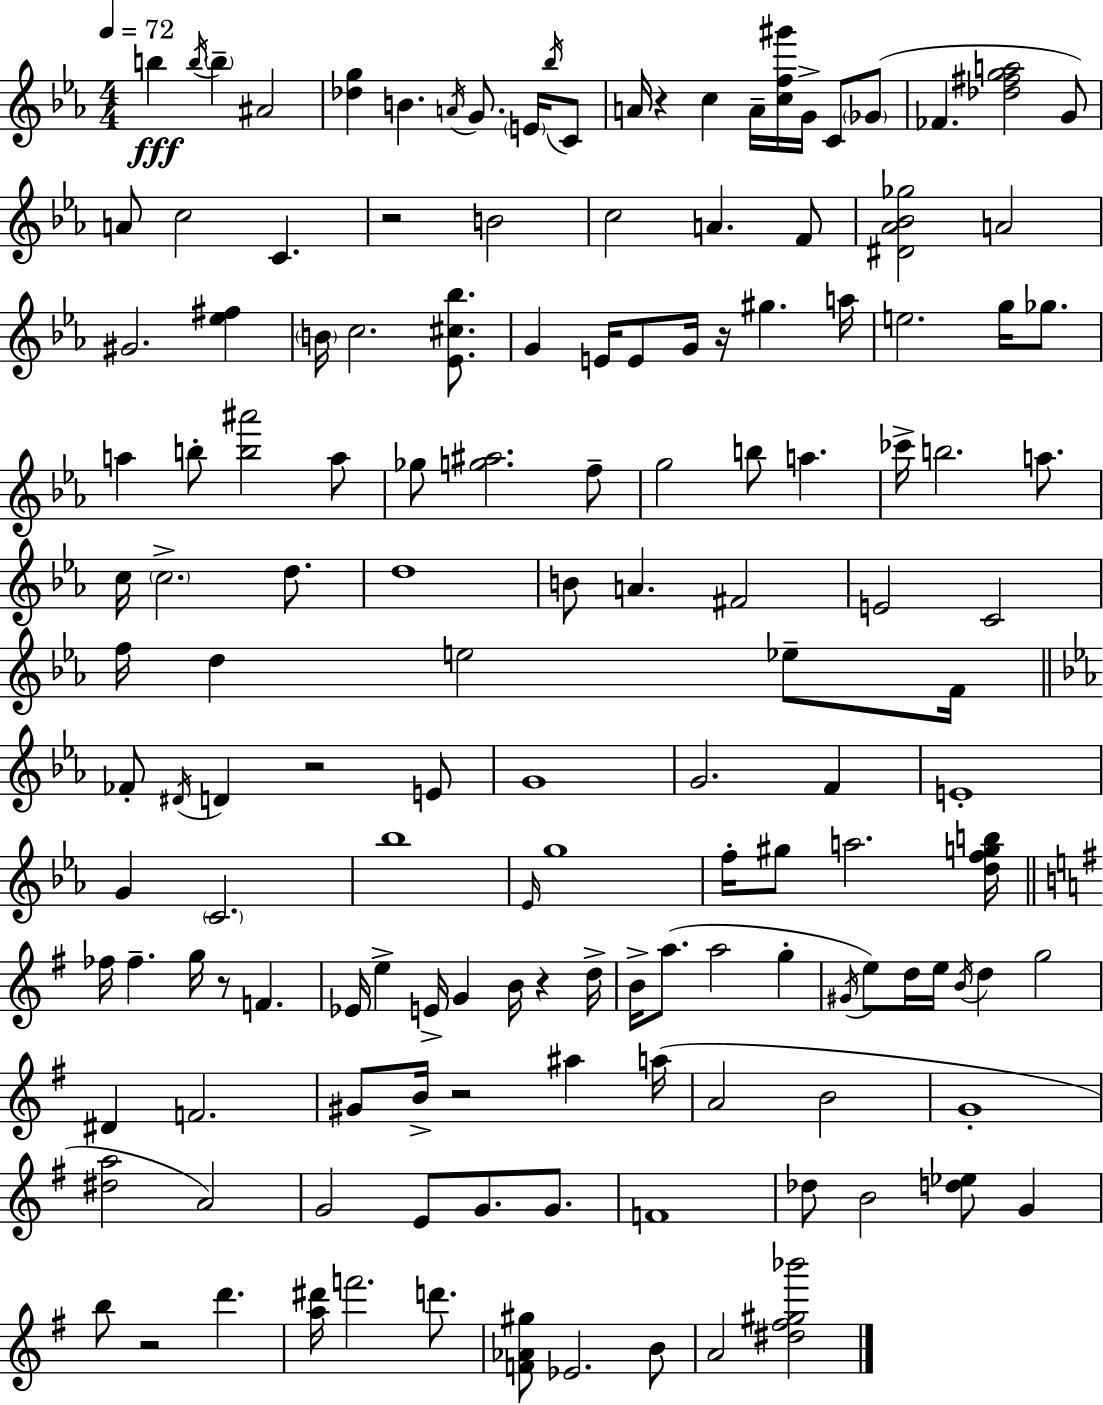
X:1
T:
M:4/4
L:1/8
Q:1/4=72
K:Cm
!fff!=b2 {/=b/2} !tenuto!=b2 ^A4 | [_dg]2 =B3 {/=A/2} G3/2 =E/2 {/_b/2} C | =A/2 z2 c2 !tenuto!=A/2 [cf^g']/2 !accent!=G/2 C (_G | _F3 [_d^fg=a]4 G) |
=A c4 C3 | z4 =B4 | c4 =A3 F | [^DAB_g]4 =A4 |
^G6 [e^f]2 | =B/2 c6 [E^c_b]3/2 | G2 =E/2 =E G/2 z/2 ^g3 =a/2 | =e6 g/2 _g3/2 |
=a2 .=b [=b^a']4 =a | _g [=g^a]6 !tenuto!f | g4 =b =a3 | !accent!_c'/2 =b6 =a3/2 |
c/2 !accent!c6 d3/2 | d8 | =B =A3 ^F4 | =E4 C4 |
f/2 d2 =e4 !tenuto!_e F/2 ||
K:Eb
._F {/^D/2} =D2 z4 =E | G8 | G6 F2 | .=E8 |
G2 C6 | b8 | {E/2} g8 | .f/2 ^g =a6 [df=g=b]/2 ||
K:G
_f/2 !tenuto!_f3 g/2 z =F3 | _E/2 !accent!=e2 !accent!=E/2 G2 B/2 z2 !accent!d/2 | !accent!B/2 (a3/2 a4 .g2 | {/^G/2} e) d/2 e/2 {/B/2} d2 =g4 |
^D2 =F6 | ^G !accent!B/2 z4 ^a2 (=a/2 | A4 B4 | .G8 |
[^da]4 A4) | G4 E G3/2 G3/2 | =F8 | _d B4 [=d_e] G2 |
b z4 d'3 | [a^d']/2 =f'6 =d'3/2 | [=F_A^g] _E6 B | A4 [^df^g_b']4 |]